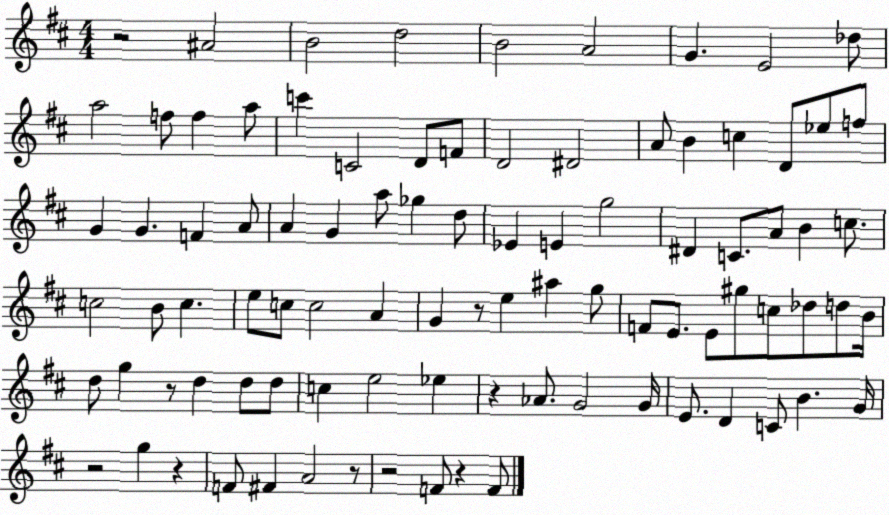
X:1
T:
M:4/4
L:1/8
K:D
z4 ^A4 | B4 d4 | B4 A4 | G3 E4 _d |
a4 =f =f2 a | =c'2 =C4 D =F | D4 ^D4 | A B2 =c2 D _e =f |
G2 G3 =F2 A | A2 G2 a _g2 d | _E2 =E2 g4 | ^D2 =C3/2 A B2 =c3/2 |
=c4 B =c3 | e =c =c4 A2 | G2 z e2 ^a2 g | =F E3/2 E ^g =c _d =d B/2 |
d g2 z d2 d d | =c2 e4 _e2 | z2 _A3/2 G4 G/2 | E3/2 D2 =C B3 G/2 |
z4 g2 z2 | =F ^F2 A4 z | z4 =F z2 =F |]